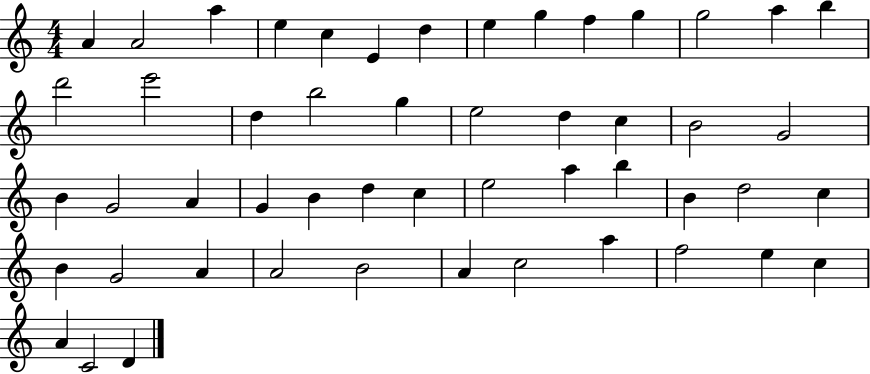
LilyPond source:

{
  \clef treble
  \numericTimeSignature
  \time 4/4
  \key c \major
  a'4 a'2 a''4 | e''4 c''4 e'4 d''4 | e''4 g''4 f''4 g''4 | g''2 a''4 b''4 | \break d'''2 e'''2 | d''4 b''2 g''4 | e''2 d''4 c''4 | b'2 g'2 | \break b'4 g'2 a'4 | g'4 b'4 d''4 c''4 | e''2 a''4 b''4 | b'4 d''2 c''4 | \break b'4 g'2 a'4 | a'2 b'2 | a'4 c''2 a''4 | f''2 e''4 c''4 | \break a'4 c'2 d'4 | \bar "|."
}